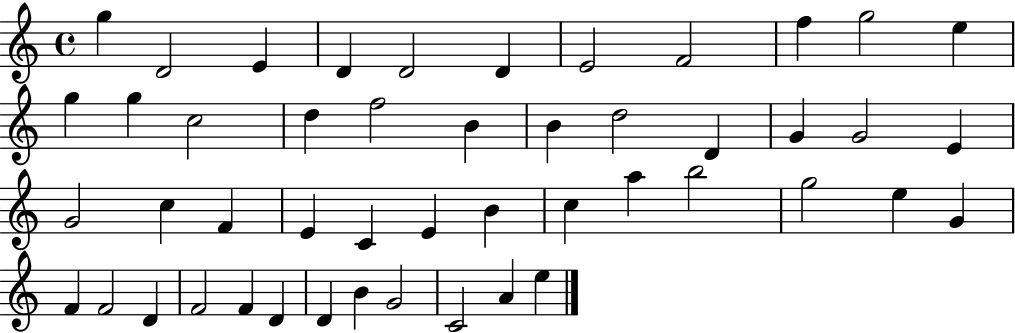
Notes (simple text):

G5/q D4/h E4/q D4/q D4/h D4/q E4/h F4/h F5/q G5/h E5/q G5/q G5/q C5/h D5/q F5/h B4/q B4/q D5/h D4/q G4/q G4/h E4/q G4/h C5/q F4/q E4/q C4/q E4/q B4/q C5/q A5/q B5/h G5/h E5/q G4/q F4/q F4/h D4/q F4/h F4/q D4/q D4/q B4/q G4/h C4/h A4/q E5/q